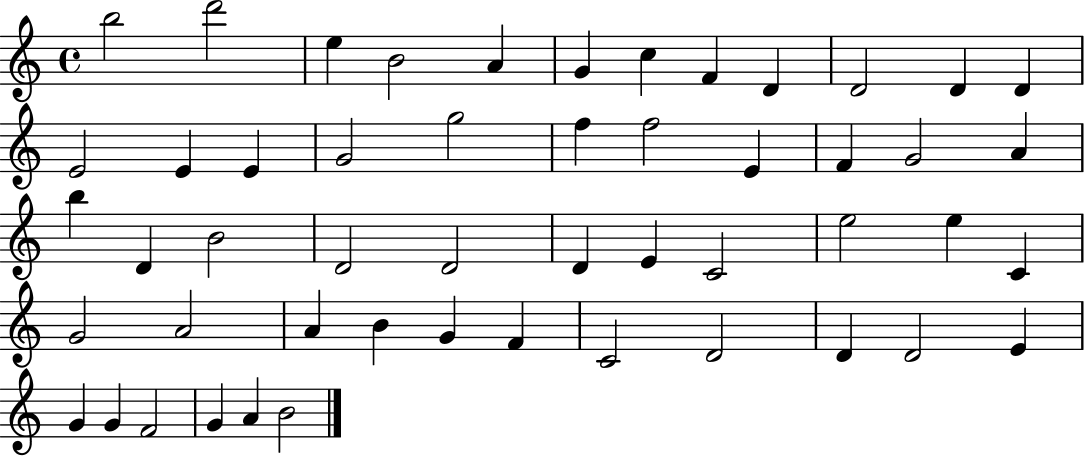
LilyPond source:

{
  \clef treble
  \time 4/4
  \defaultTimeSignature
  \key c \major
  b''2 d'''2 | e''4 b'2 a'4 | g'4 c''4 f'4 d'4 | d'2 d'4 d'4 | \break e'2 e'4 e'4 | g'2 g''2 | f''4 f''2 e'4 | f'4 g'2 a'4 | \break b''4 d'4 b'2 | d'2 d'2 | d'4 e'4 c'2 | e''2 e''4 c'4 | \break g'2 a'2 | a'4 b'4 g'4 f'4 | c'2 d'2 | d'4 d'2 e'4 | \break g'4 g'4 f'2 | g'4 a'4 b'2 | \bar "|."
}